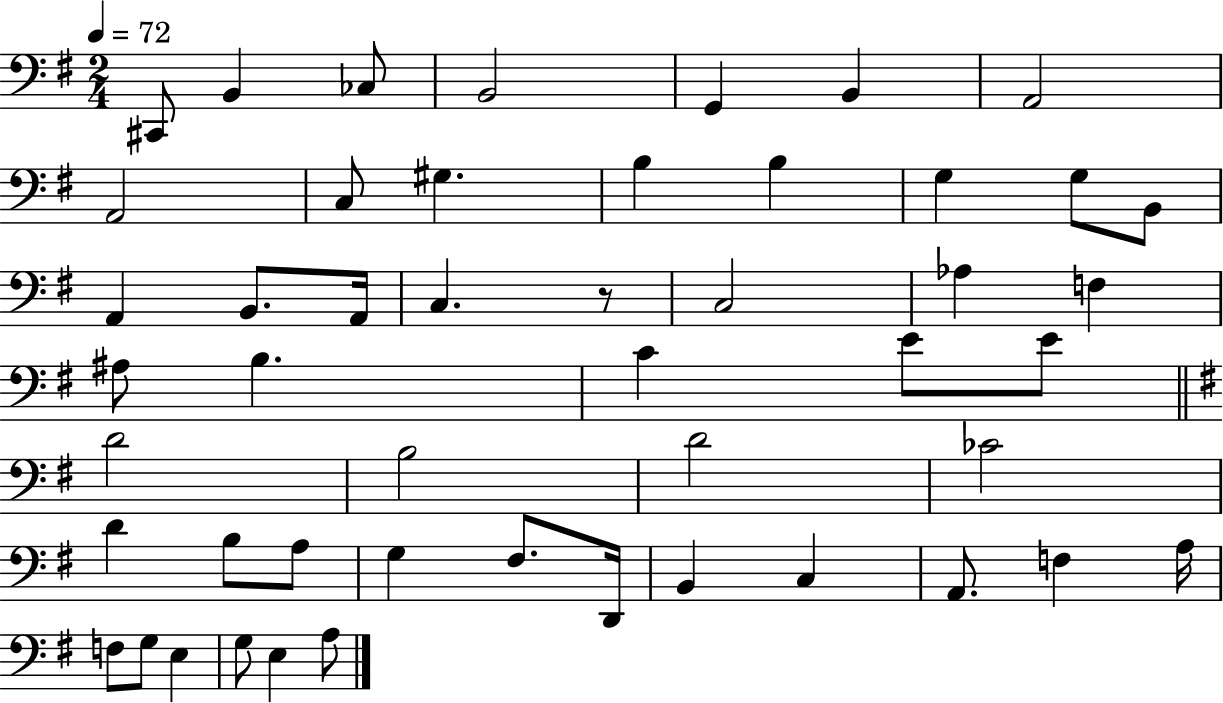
X:1
T:
M:2/4
L:1/8
Q:1/4=72
K:G clef=bass
^C,, B,,2 _C, | B,,4 | G,,2 B,,2 | A,,4 |
A,,4 | C, ^G,3 | B,2 B,2 | G,2 G, B,, |
A,,2 B,,3/2 A,,/2 | C,3 z | C,4 | _A,2 =F,2 |
^A, B,3 | C2 E E ||
K:Em clef=bass
D4 | B,4 | D4 | _C4 |
D2 B, A, | G,2 F,3/2 D,,/2 | B,,2 C,2 | A,,3/2 =F,2 A,/2 |
=F, G, E,2 | G, E,2 A, |]